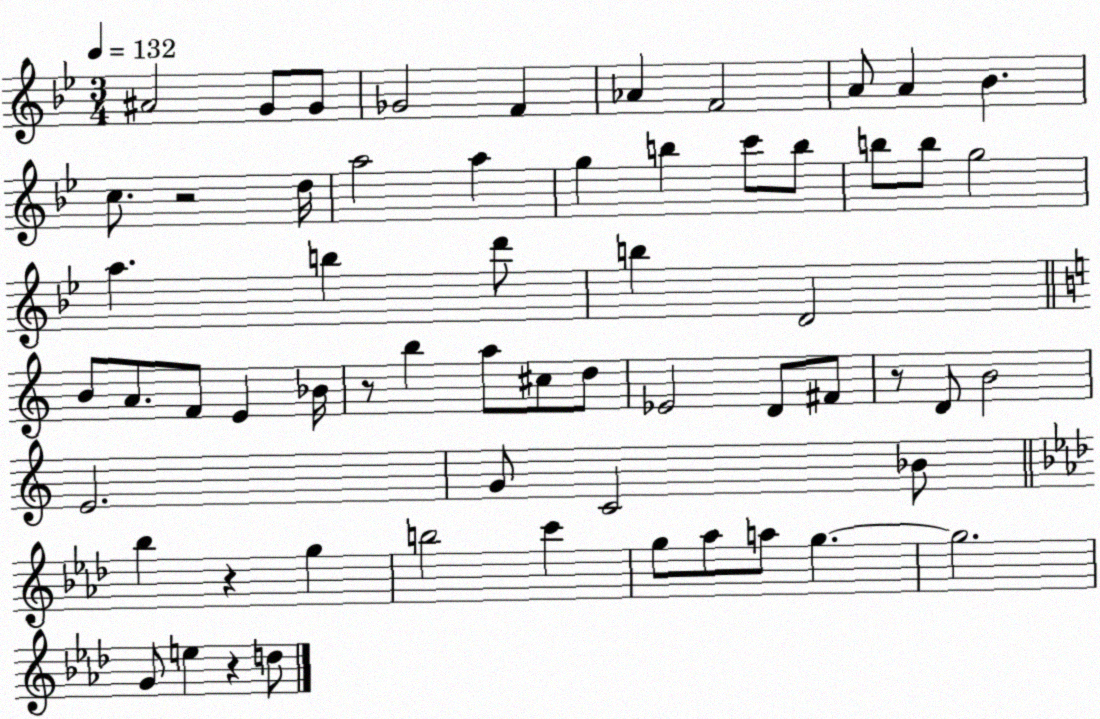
X:1
T:
M:3/4
L:1/8
Q:1/4=132
K:Bb
^A4 G G | _G4 F2 | _A2 F4 | A A2 B3 |
c3/2 z4 d/2 | a4 a2 | g2 =b2 c' =b | =b =b g4 |
a3 =b2 d' | =b2 D4 ||
K:C
B A3/2 F E2 _B/2 | z b2 a ^c d | _E4 D ^F | z D B4 |
E6 | G C4 _B ||
K:Fm
b2 z2 g2 | =b4 c'2 | g a =a g3- | g6 |
G =e2 z2 =d |]